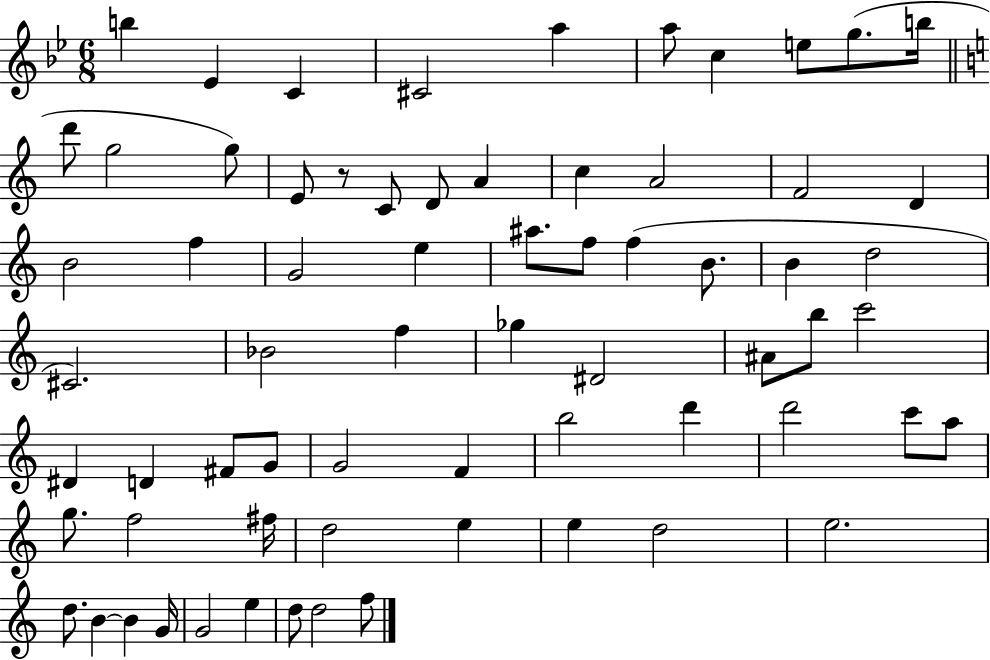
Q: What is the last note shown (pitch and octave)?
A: F5